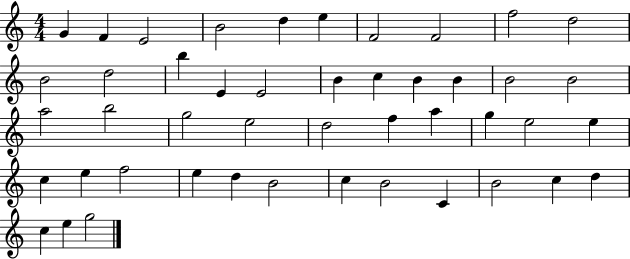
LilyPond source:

{
  \clef treble
  \numericTimeSignature
  \time 4/4
  \key c \major
  g'4 f'4 e'2 | b'2 d''4 e''4 | f'2 f'2 | f''2 d''2 | \break b'2 d''2 | b''4 e'4 e'2 | b'4 c''4 b'4 b'4 | b'2 b'2 | \break a''2 b''2 | g''2 e''2 | d''2 f''4 a''4 | g''4 e''2 e''4 | \break c''4 e''4 f''2 | e''4 d''4 b'2 | c''4 b'2 c'4 | b'2 c''4 d''4 | \break c''4 e''4 g''2 | \bar "|."
}